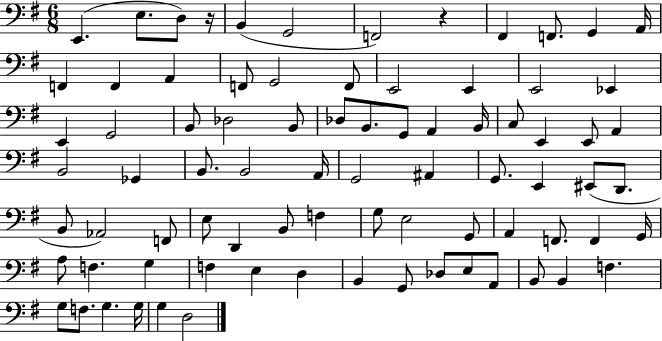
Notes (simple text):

E2/q. E3/e. D3/e R/s B2/q G2/h F2/h R/q F#2/q F2/e. G2/q A2/s F2/q F2/q A2/q F2/e G2/h F2/e E2/h E2/q E2/h Eb2/q E2/q G2/h B2/e Db3/h B2/e Db3/e B2/e. G2/e A2/q B2/s C3/e E2/q E2/e A2/q B2/h Gb2/q B2/e. B2/h A2/s G2/h A#2/q G2/e. E2/q E#2/e D2/e. B2/e Ab2/h F2/e E3/e D2/q B2/e F3/q G3/e E3/h G2/e A2/q F2/e. F2/q G2/s A3/e F3/q. G3/q F3/q E3/q D3/q B2/q G2/e Db3/e E3/e A2/e B2/e B2/q F3/q. G3/e F3/e. G3/q. G3/s G3/q D3/h